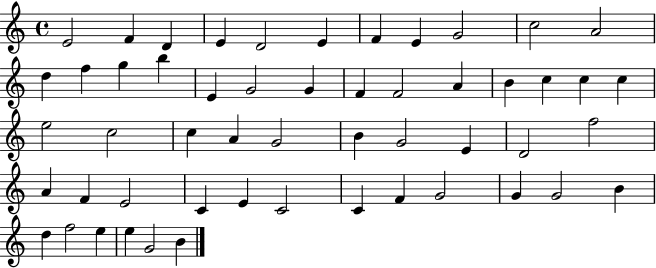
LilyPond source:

{
  \clef treble
  \time 4/4
  \defaultTimeSignature
  \key c \major
  e'2 f'4 d'4 | e'4 d'2 e'4 | f'4 e'4 g'2 | c''2 a'2 | \break d''4 f''4 g''4 b''4 | e'4 g'2 g'4 | f'4 f'2 a'4 | b'4 c''4 c''4 c''4 | \break e''2 c''2 | c''4 a'4 g'2 | b'4 g'2 e'4 | d'2 f''2 | \break a'4 f'4 e'2 | c'4 e'4 c'2 | c'4 f'4 g'2 | g'4 g'2 b'4 | \break d''4 f''2 e''4 | e''4 g'2 b'4 | \bar "|."
}